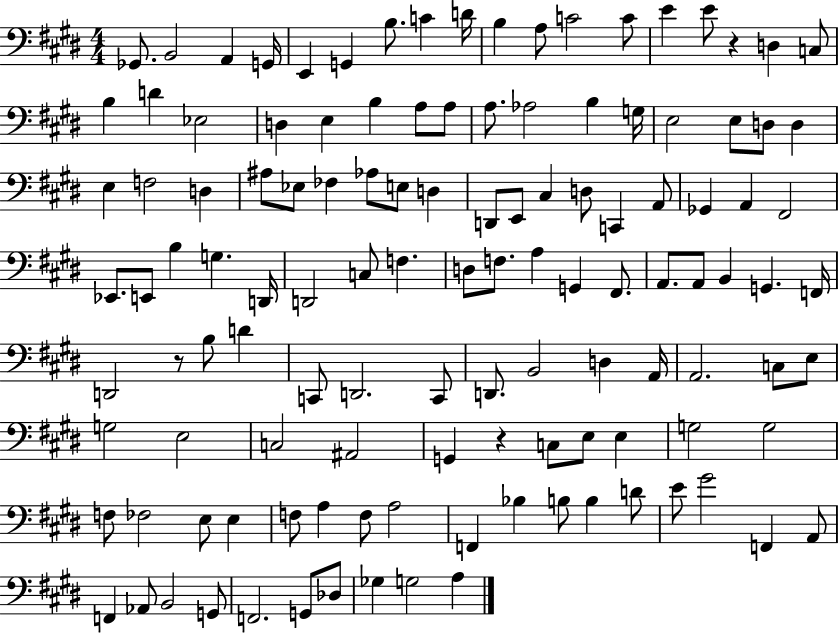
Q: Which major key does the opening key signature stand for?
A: E major